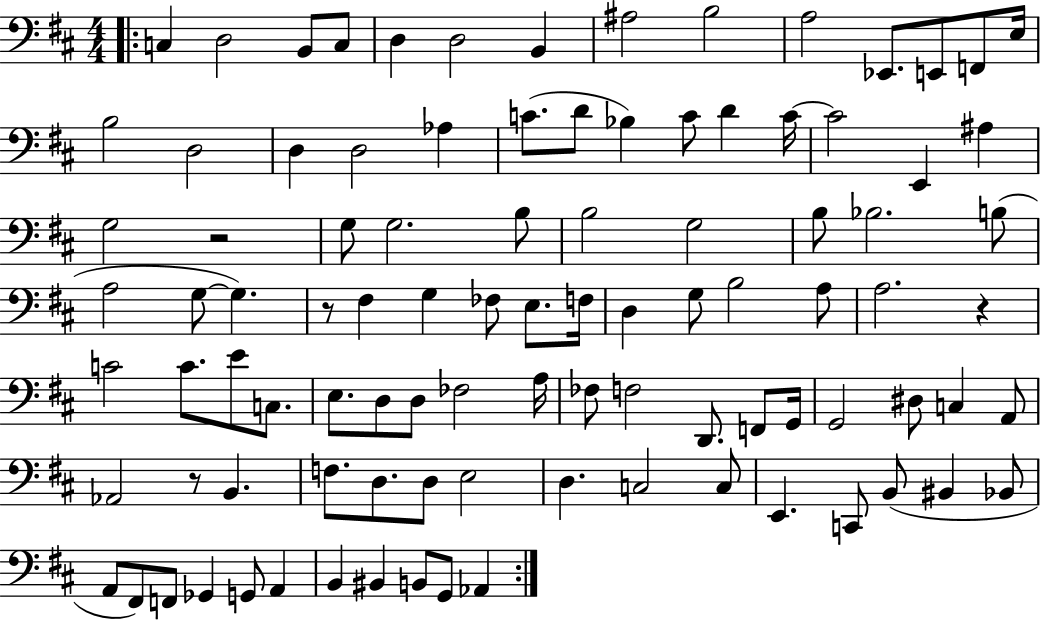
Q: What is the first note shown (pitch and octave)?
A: C3